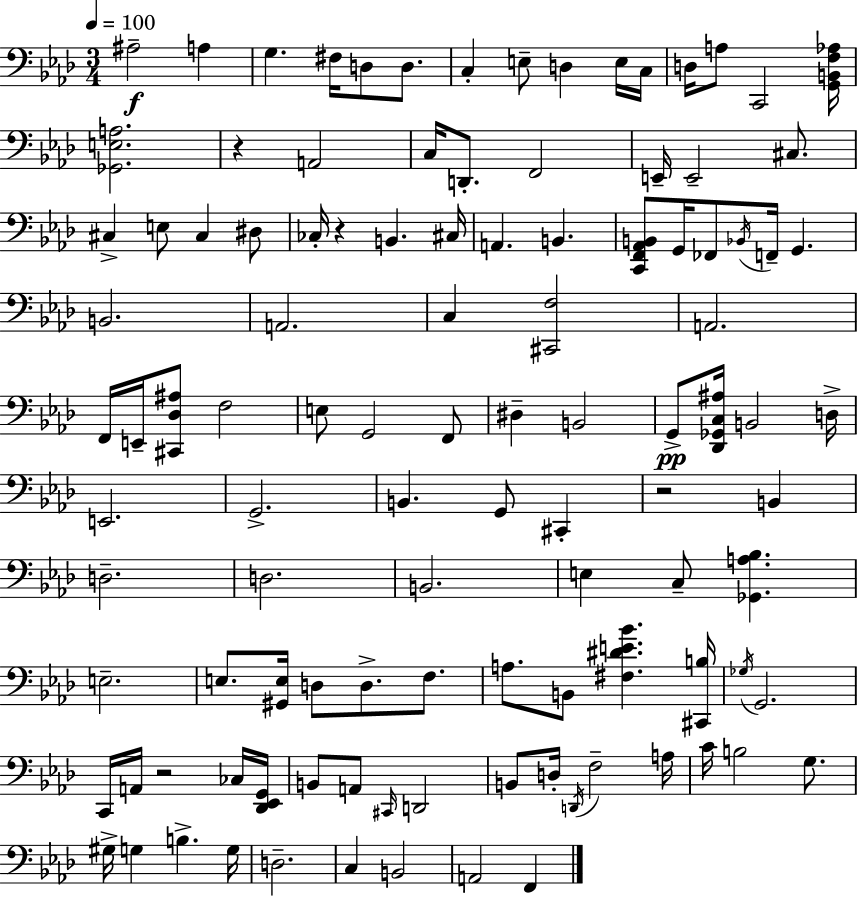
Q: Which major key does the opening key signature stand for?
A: Ab major